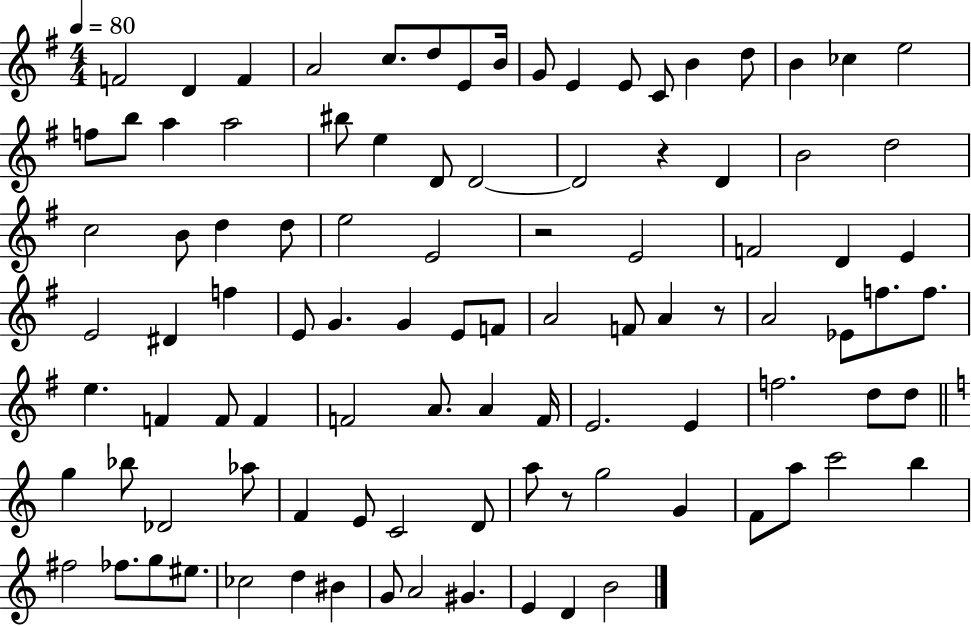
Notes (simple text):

F4/h D4/q F4/q A4/h C5/e. D5/e E4/e B4/s G4/e E4/q E4/e C4/e B4/q D5/e B4/q Cb5/q E5/h F5/e B5/e A5/q A5/h B#5/e E5/q D4/e D4/h D4/h R/q D4/q B4/h D5/h C5/h B4/e D5/q D5/e E5/h E4/h R/h E4/h F4/h D4/q E4/q E4/h D#4/q F5/q E4/e G4/q. G4/q E4/e F4/e A4/h F4/e A4/q R/e A4/h Eb4/e F5/e. F5/e. E5/q. F4/q F4/e F4/q F4/h A4/e. A4/q F4/s E4/h. E4/q F5/h. D5/e D5/e G5/q Bb5/e Db4/h Ab5/e F4/q E4/e C4/h D4/e A5/e R/e G5/h G4/q F4/e A5/e C6/h B5/q F#5/h Fb5/e. G5/e E#5/e. Cb5/h D5/q B#4/q G4/e A4/h G#4/q. E4/q D4/q B4/h